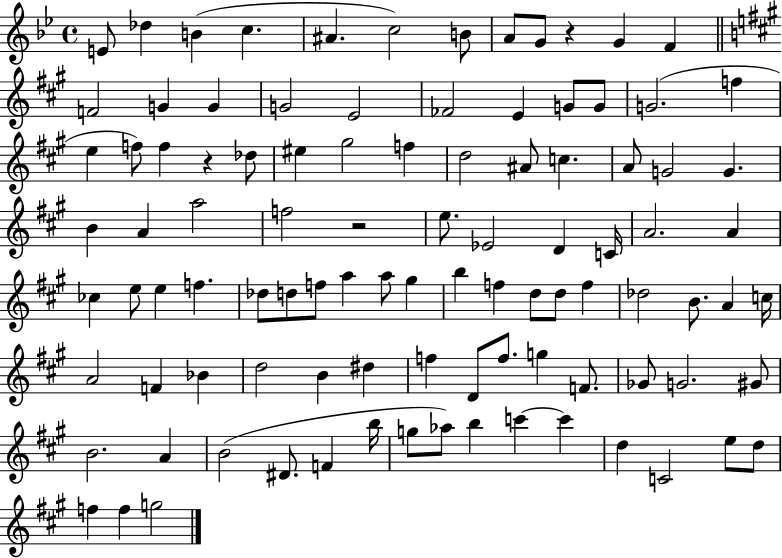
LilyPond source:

{
  \clef treble
  \time 4/4
  \defaultTimeSignature
  \key bes \major
  e'8 des''4 b'4( c''4. | ais'4. c''2) b'8 | a'8 g'8 r4 g'4 f'4 | \bar "||" \break \key a \major f'2 g'4 g'4 | g'2 e'2 | fes'2 e'4 g'8 g'8 | g'2.( f''4 | \break e''4 f''8) f''4 r4 des''8 | eis''4 gis''2 f''4 | d''2 ais'8 c''4. | a'8 g'2 g'4. | \break b'4 a'4 a''2 | f''2 r2 | e''8. ees'2 d'4 c'16 | a'2. a'4 | \break ces''4 e''8 e''4 f''4. | des''8 d''8 f''8 a''4 a''8 gis''4 | b''4 f''4 d''8 d''8 f''4 | des''2 b'8. a'4 c''16 | \break a'2 f'4 bes'4 | d''2 b'4 dis''4 | f''4 d'8 f''8. g''4 f'8. | ges'8 g'2. gis'8 | \break b'2. a'4 | b'2( dis'8. f'4 b''16 | g''8 aes''8) b''4 c'''4~ c'''4 | d''4 c'2 e''8 d''8 | \break f''4 f''4 g''2 | \bar "|."
}